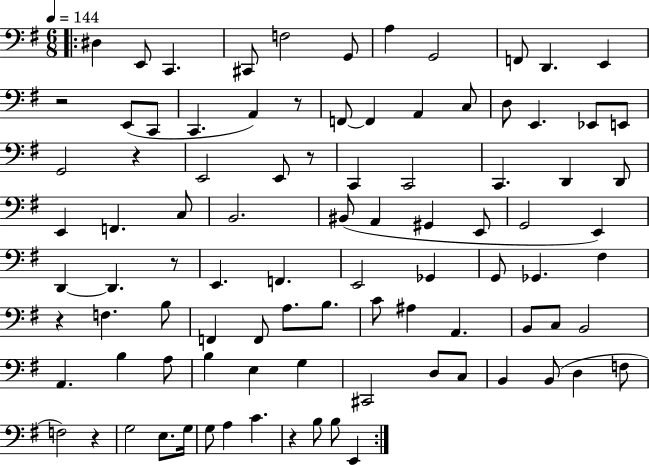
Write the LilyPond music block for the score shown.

{
  \clef bass
  \numericTimeSignature
  \time 6/8
  \key g \major
  \tempo 4 = 144
  \repeat volta 2 { \bar ".|:" dis4 e,8 c,4. | cis,8 f2 g,8 | a4 g,2 | f,8 d,4. e,4 | \break r2 e,8( c,8 | c,4. a,4) r8 | f,8~ f,4 a,4 c8 | d8 e,4. ees,8 e,8 | \break g,2 r4 | e,2 e,8 r8 | c,4 c,2 | c,4. d,4 d,8 | \break e,4 f,4. c8 | b,2. | bis,8( a,4 gis,4 e,8 | g,2 e,4) | \break d,4~ d,4. r8 | e,4. f,4. | e,2 ges,4 | g,8 ges,4. fis4 | \break r4 f4. b8 | f,4 f,8 a8. b8. | c'8 ais4 a,4. | b,8 c8 b,2 | \break a,4. b4 a8 | b4 e4 g4 | cis,2 d8 c8 | b,4 b,8( d4 f8 | \break f2) r4 | g2 e8. g16 | g8 a4 c'4. | r4 b8 b8 e,4 | \break }
}